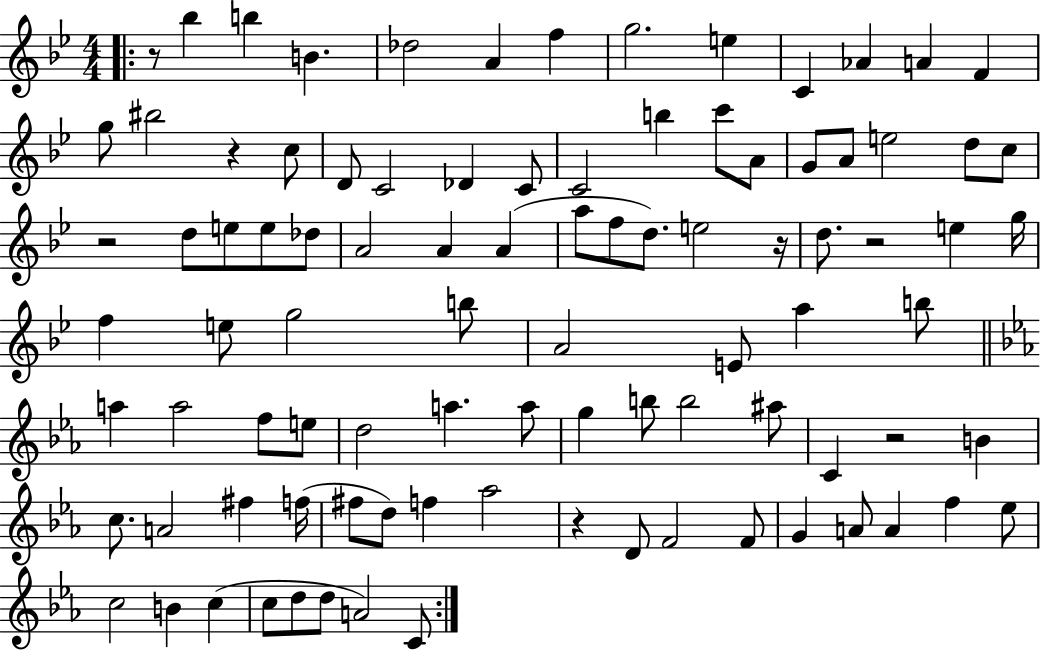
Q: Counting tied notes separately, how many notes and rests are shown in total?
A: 94